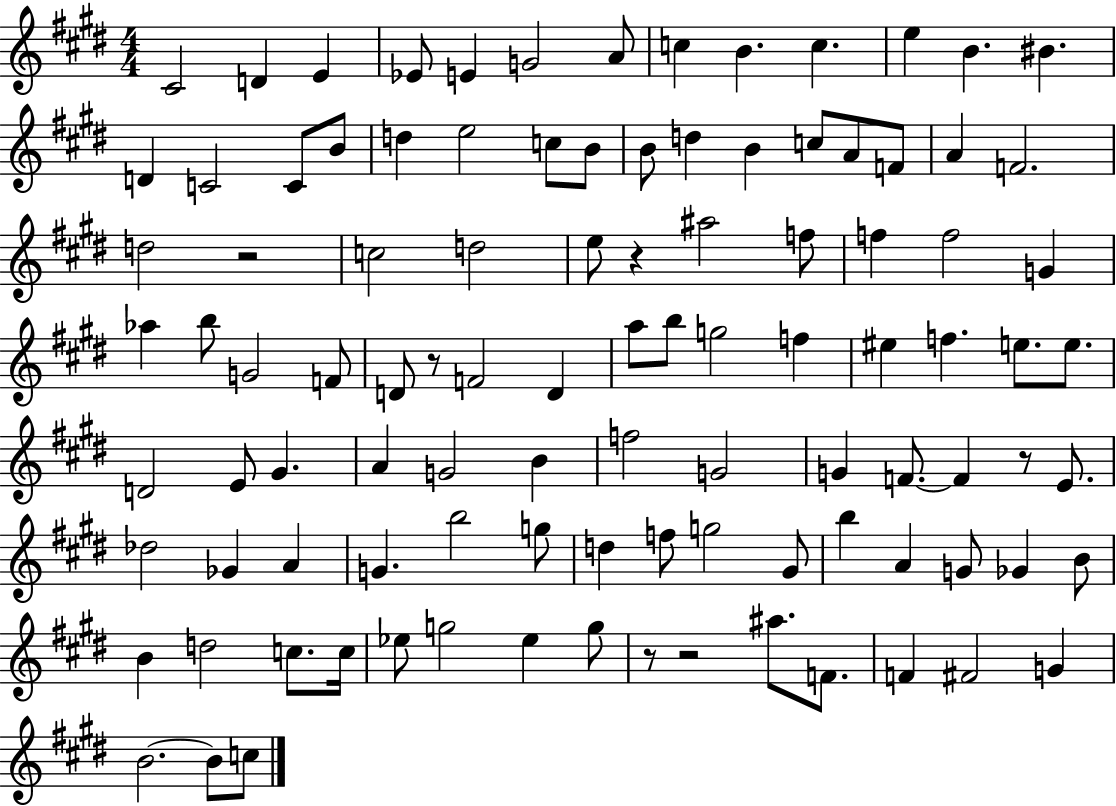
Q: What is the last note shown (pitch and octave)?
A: C5